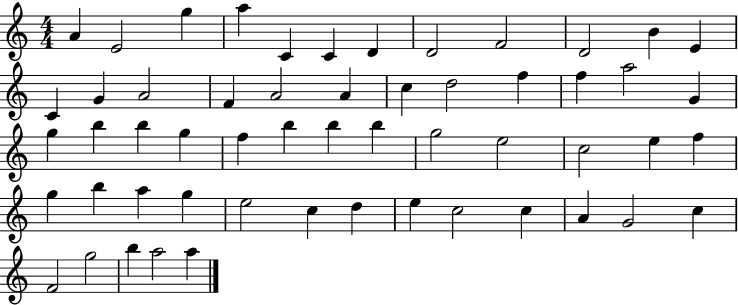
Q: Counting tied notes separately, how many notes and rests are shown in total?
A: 55